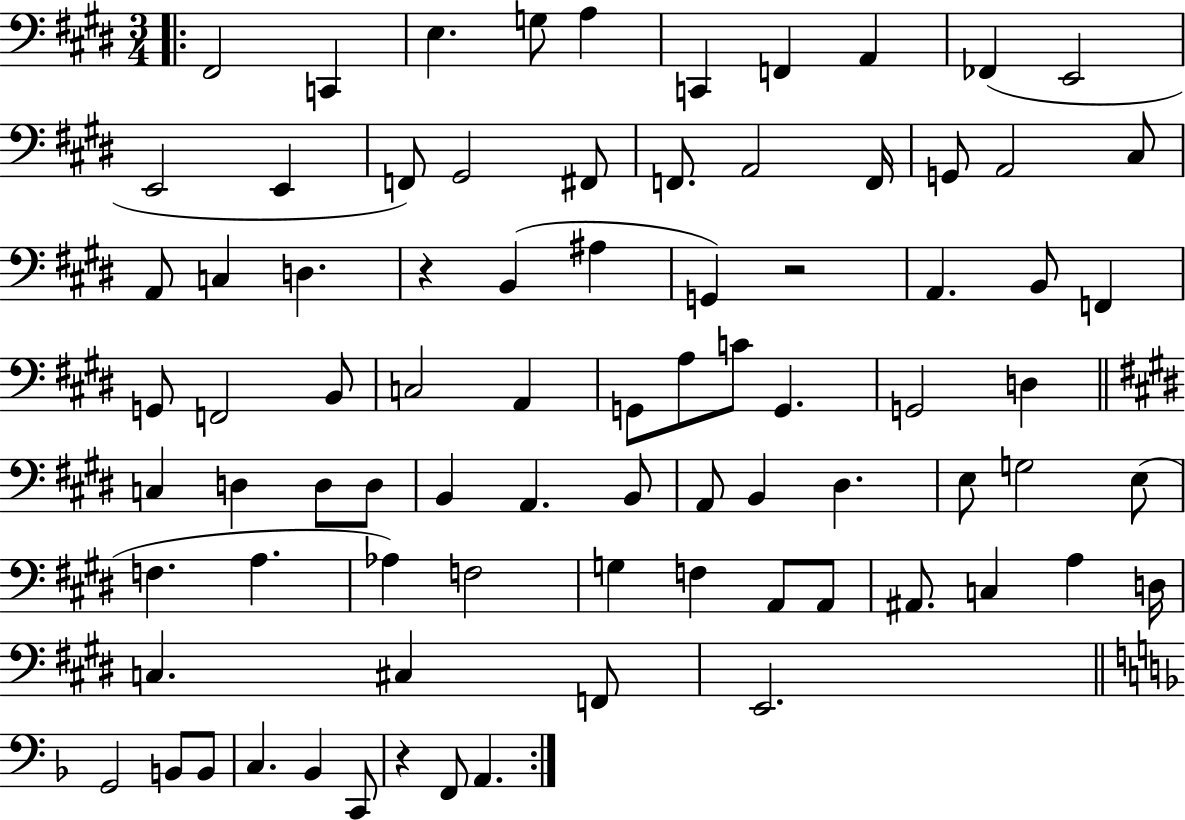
F#2/h C2/q E3/q. G3/e A3/q C2/q F2/q A2/q Fb2/q E2/h E2/h E2/q F2/e G#2/h F#2/e F2/e. A2/h F2/s G2/e A2/h C#3/e A2/e C3/q D3/q. R/q B2/q A#3/q G2/q R/h A2/q. B2/e F2/q G2/e F2/h B2/e C3/h A2/q G2/e A3/e C4/e G2/q. G2/h D3/q C3/q D3/q D3/e D3/e B2/q A2/q. B2/e A2/e B2/q D#3/q. E3/e G3/h E3/e F3/q. A3/q. Ab3/q F3/h G3/q F3/q A2/e A2/e A#2/e. C3/q A3/q D3/s C3/q. C#3/q F2/e E2/h. G2/h B2/e B2/e C3/q. Bb2/q C2/e R/q F2/e A2/q.